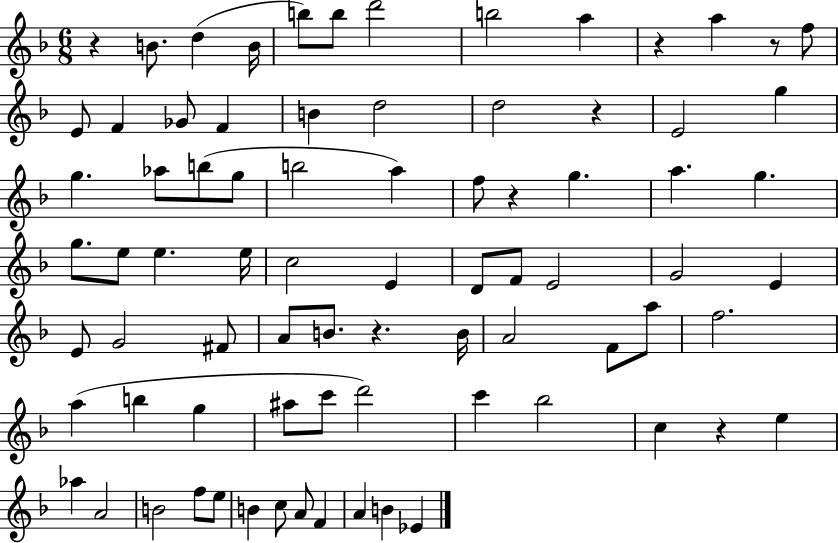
X:1
T:
M:6/8
L:1/8
K:F
z2 =B3/2 (d2 =B/2 | =b) =b d'4 | =b4 a2 | z2 a2 z f |
E F2 _G F2 | =B2 d4 | d4 z2 | E4 g2 |
g3 _a (=b g | =b4 a2) | f z2 g3 | a3 g3 |
g3/2 e e3 e/2 | c4 E2 | D F E4 | G4 E2 |
E G4 ^F | A =B3/2 z3 =B/2 | A4 F a | f6 |
(a2 =b2 g2 | ^a c' d'4) | c'2 b4 | c2 z2 e2 |
_a2 =A4 | =B4 f e | =B2 c A F2 | A2 =B2 _E2 |]